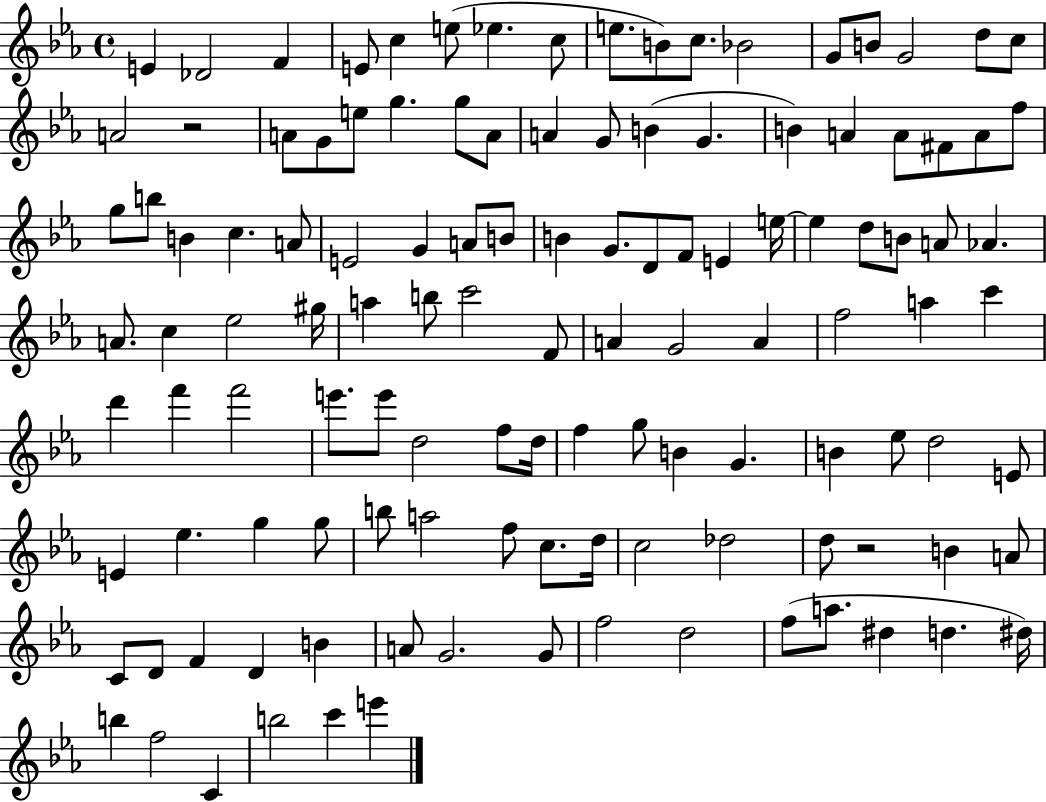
X:1
T:
M:C
L:1/8
K:Eb
=E2 _D4 F2 | =E c2 (=e _e3 c | =e3/2 =B) c3/2 _B4 | G =B G4 d c |
=A4 z4 | =A G =e g3 g =A | =A2 G (=B2 G3 | =B2) =A2 =A ^F =A =f |
g =b =B2 c3 =A | =E4 G2 =A =B | =B2 G3/2 D F =E2 =e/2- | =e2 d =B =A _A3 |
=A3/2 c2 e4 ^g/2 | =a2 =b c'4 F | =A2 G4 =A2 | f4 =a2 c'2 |
d'2 f'2 f'4 | =e'3/2 =e' d4 f d/2 | f2 g =B2 G3 | =B2 e d4 =E |
=E2 _e3 g2 g | =b =a4 f c3/2 d/2 | c4 _d4 | d z4 =B2 =A |
C D F2 D2 =B2 | =A G6 G | f4 d4 | (f =a3/2 ^d2 =d3 ^d/2) |
=b2 f4 C2 | =b4 c'2 =e'2 |]